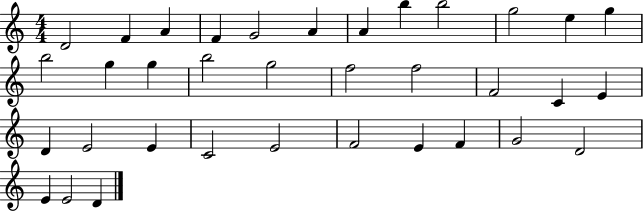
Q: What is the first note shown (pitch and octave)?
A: D4